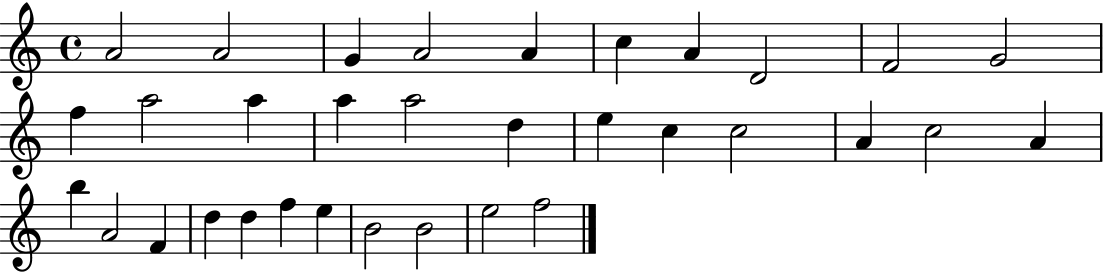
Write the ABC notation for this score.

X:1
T:
M:C
L:1/8
K:C
A4 A4 | G2 A4 A2 | c2 A2 D4 | F4 G4 |
f2 a4 a2 | a2 a4 d2 | e2 c2 c4 | A2 c4 A2 |
b2 A4 F2 | d2 d2 f2 e2 | B4 B4 | e4 f4 |]